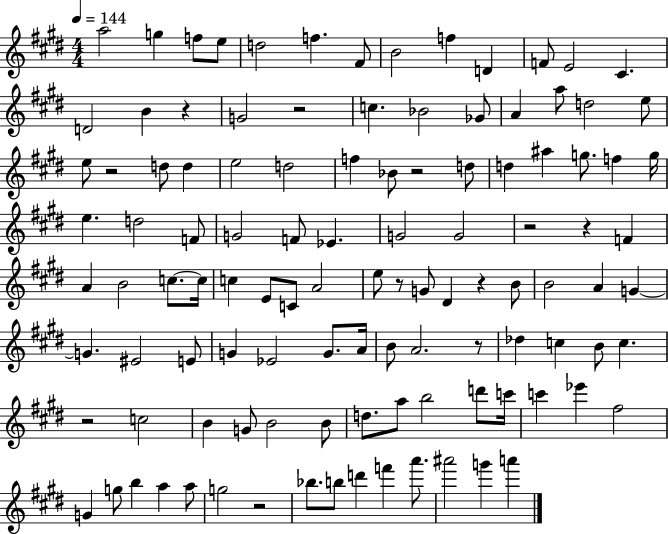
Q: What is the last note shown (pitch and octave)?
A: A6